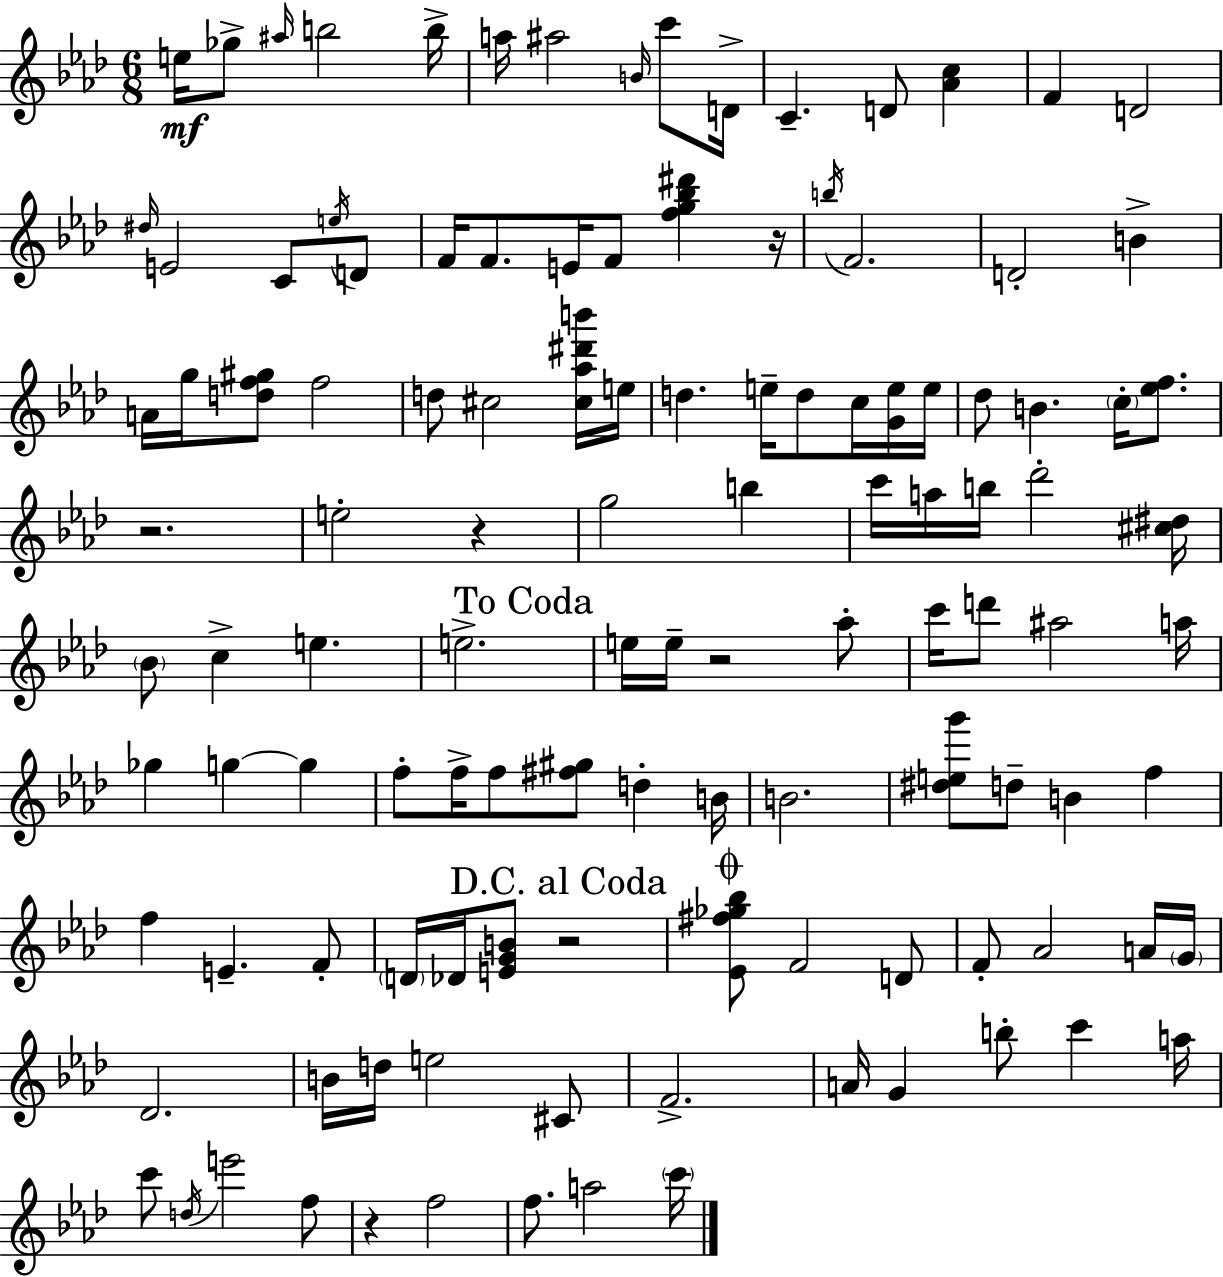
X:1
T:
M:6/8
L:1/8
K:Ab
!mf!=e/2 !accent!_g {^a/2} =b4 !accent!=b/2 | =a/2 ^a4 {=B/2} c' !accent!=D/2 | !tenuto!C3 =D [Ac]2 | F2 =D4 |
{^d/2} =E4 C {/=e/2} =D | F/2 F3/2 =E/2 F [fgb^d']2 z/2 | {/=b/2} F6 | .=D4 !accent!=B2 |
=A/2 g/2 [=df^g] f4 | =d ^c4 [^ca^d'=b']/2 =e/2 | =d3 !tenuto!=e/2 =d c/2 [G=e]/2 =e/2 | d =B3 .c/2 [ef]3/2 |
z6 | .=e4 z2 | g4 =b2 | c'/2 =a/2 =b/2 .d'4 [^c^d]/2 |
B !accent!c2 =e3 | !accent!=e6 "^To Coda"| =e/2 !tenuto!=e/2 z4 .a | c'/2 =d' ^a4 =a/2 |
_g2 =g2- =g2 | .f !accent!f/2 f [^f^g] .=d2 =B/2 | =B6 | [^d=eg'] !tenuto!=d =B2 f2 |
f2 !tenuto!=E3 .F | =D/2 _D/2 [=EG=B] z4 "^D.C. al Coda"| !coda![E^f_gb] =F4 =D | .F A4 =A/2 G/2 |
D6 | =B/2 =d/2 =e4 ^C | !accent!F6 | =A/2 G2 .=b c'2 =a/2 |
c' {/=d/2} =e'4 f | z2 f4 | f3/2 =a4 c'/2 |]